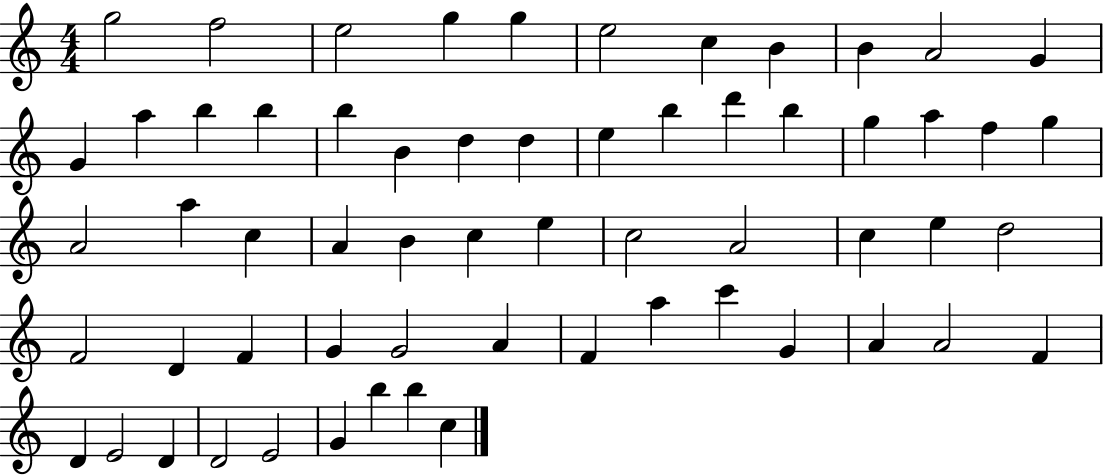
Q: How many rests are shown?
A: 0